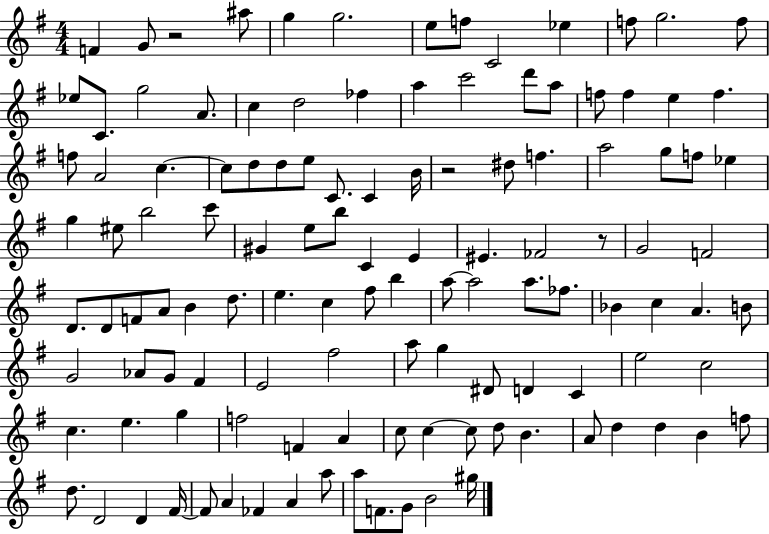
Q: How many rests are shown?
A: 3